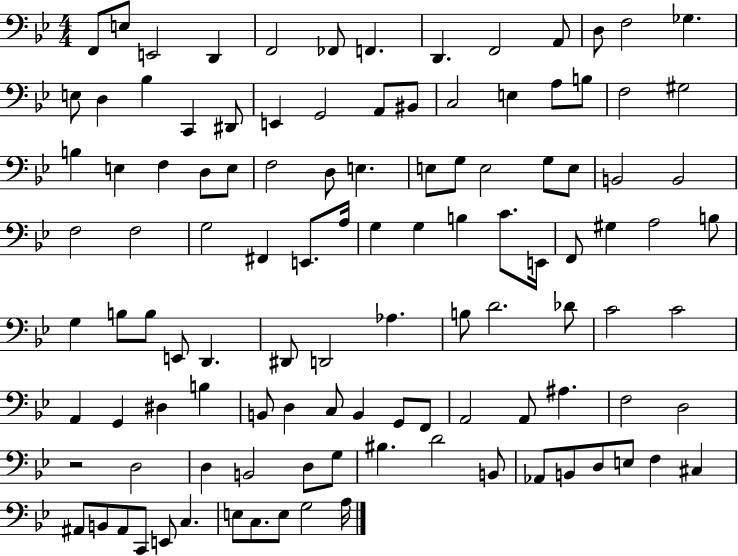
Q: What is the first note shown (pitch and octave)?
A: F2